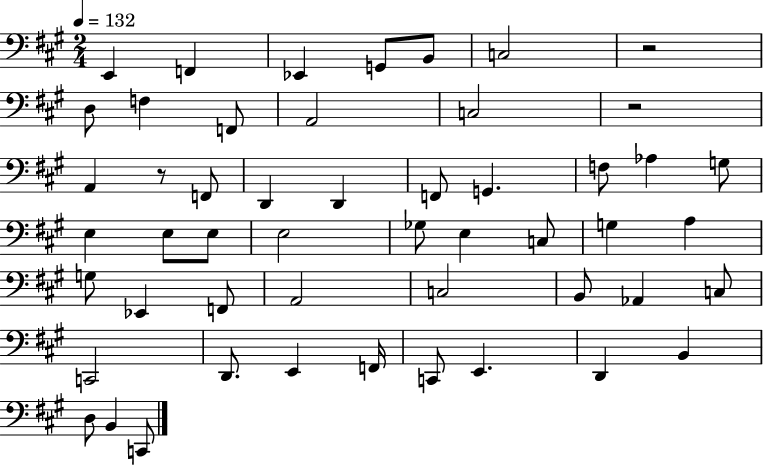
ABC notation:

X:1
T:
M:2/4
L:1/8
Q:1/4=132
K:A clef=bass
E,,2 =F,,2 | _E,,2 =G,, B,, | =C,4 | z4 |
D, =F,2 =F,, | A,,4 | =C,4 | z4 |
A,,2 z =F,, | D,,2 D,,2 | =F,, =G,,3 | =F, _A,2 =G, |
E,2 E, E, | E,4 | _G, E,2 =C, | =G,2 A,2 |
=G, _E,,2 =F,, | A,,4 | =C,4 | B,, _A,,2 =C, |
=C,,4 | D,,3/2 E,,2 =F,,/2 | =C,, E,,3 | D,,2 B,,2 |
D, B,,2 =C,, |]